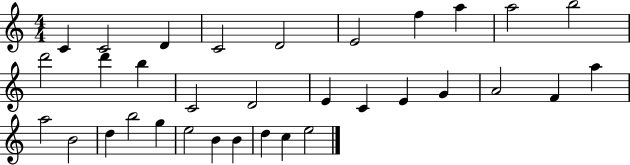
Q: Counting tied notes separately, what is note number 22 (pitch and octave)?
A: A5